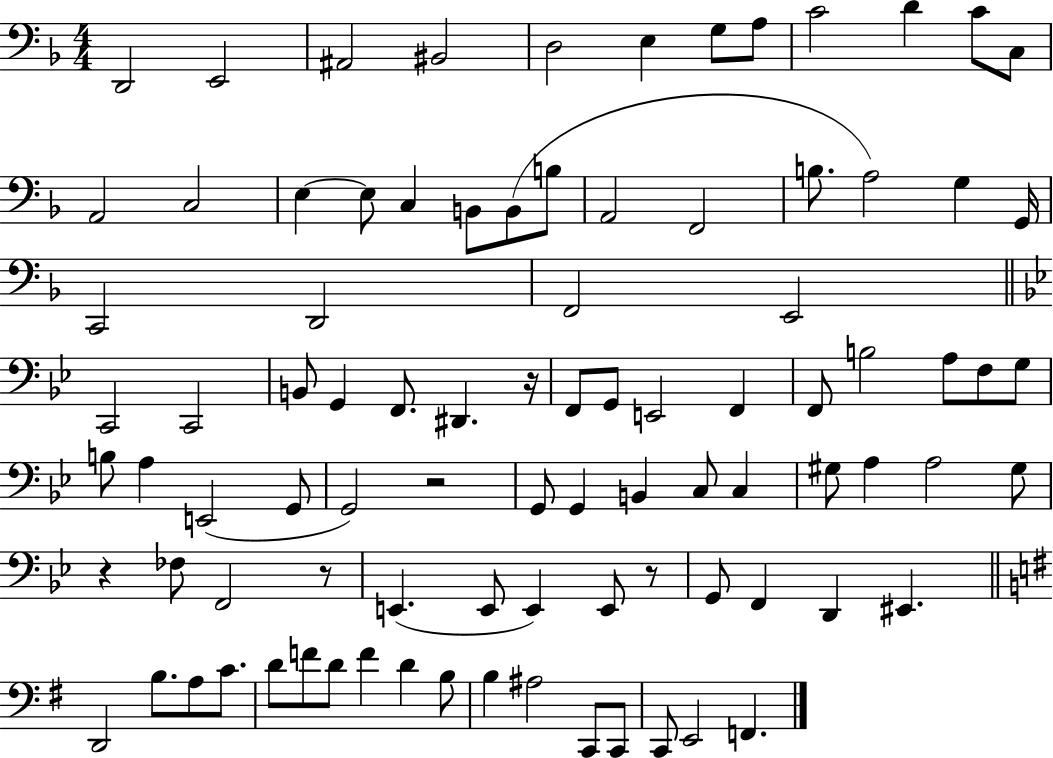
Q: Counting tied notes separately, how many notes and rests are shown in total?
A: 91